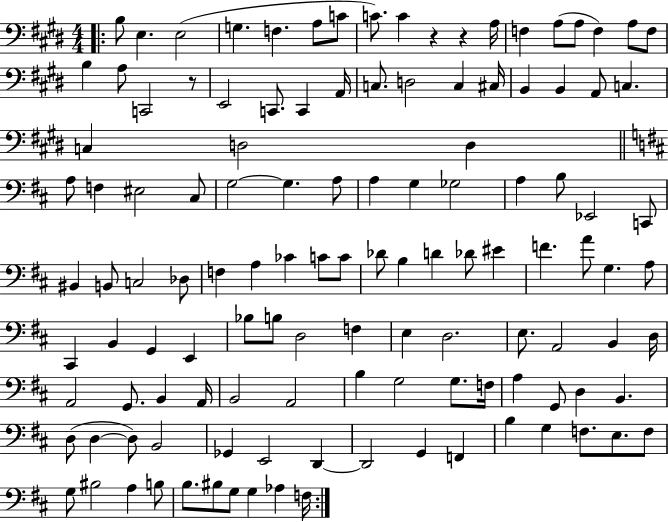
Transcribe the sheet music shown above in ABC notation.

X:1
T:
M:4/4
L:1/8
K:E clef=bass
|: B, E,3 (E,4 | =G,3 =F,3 A, =C | =C3/2) =C2 z2 z2 A,/2 | =F,2 (A, A, =F,2) A, =F, |
B,2 A, =C,,4 z | E,,4 =C,,3/2 =C,,2 A,,/2 | =C,3/2 =D,4 =C,2 ^C,/2 | B,,2 B,,2 A,, =C,3 |
=C,2 =D,4 =D,2 ||
K:D clef=bass
A, =F,2 ^E,4 C, | G,4- G,3 A, | A,2 G,2 _G,4 | A,2 B, _E,,4 =C,, |
^B,,2 =B,, =C,4 _D, | =F,2 A,2 _C2 =C =C | _D B,2 =D2 _D ^E2 | =F3 A G,3 A, |
C,,2 B,,2 G,,2 E,,2 | _B, =B, D,4 =F,2 | E,2 D,6 | E,3/2 A,,4 B,,2 D,/2 |
A,,4 G,,3/2 B,,2 A,,/2 | B,,4 A,,4 | B,2 G,4 G,3/2 =F,/2 | A,2 G,, D,2 B,,3 |
(D, D,2- D,) B,,4 | _G,,2 E,,4 D,,2- | D,,4 G,,2 =F,,2 | B,2 G,2 =F,3/2 E,3/2 =F, |
G, ^B,4 A,2 =B, | B,3/2 ^B, G, G,2 _A,2 =F,/2 :|